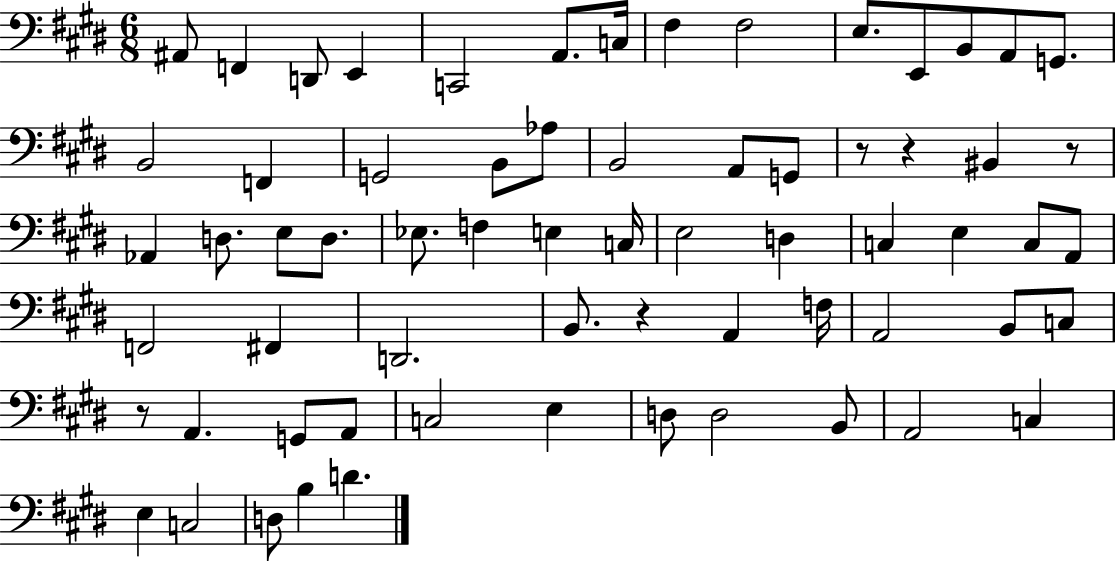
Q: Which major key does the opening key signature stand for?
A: E major